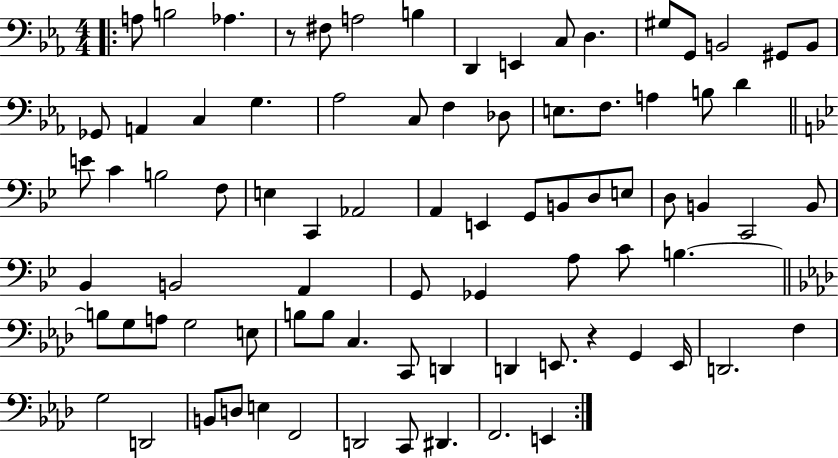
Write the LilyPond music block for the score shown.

{
  \clef bass
  \numericTimeSignature
  \time 4/4
  \key ees \major
  \repeat volta 2 { \bar ".|:" a8 b2 aes4. | r8 fis8 a2 b4 | d,4 e,4 c8 d4. | gis8 g,8 b,2 gis,8 b,8 | \break ges,8 a,4 c4 g4. | aes2 c8 f4 des8 | e8. f8. a4 b8 d'4 | \bar "||" \break \key g \minor e'8 c'4 b2 f8 | e4 c,4 aes,2 | a,4 e,4 g,8 b,8 d8 e8 | d8 b,4 c,2 b,8 | \break bes,4 b,2 a,4 | g,8 ges,4 a8 c'8 b4.~ | \bar "||" \break \key aes \major b8 g8 a8 g2 e8 | b8 b8 c4. c,8 d,4 | d,4 e,8. r4 g,4 e,16 | d,2. f4 | \break g2 d,2 | b,8 d8 e4 f,2 | d,2 c,8 dis,4. | f,2. e,4 | \break }
}